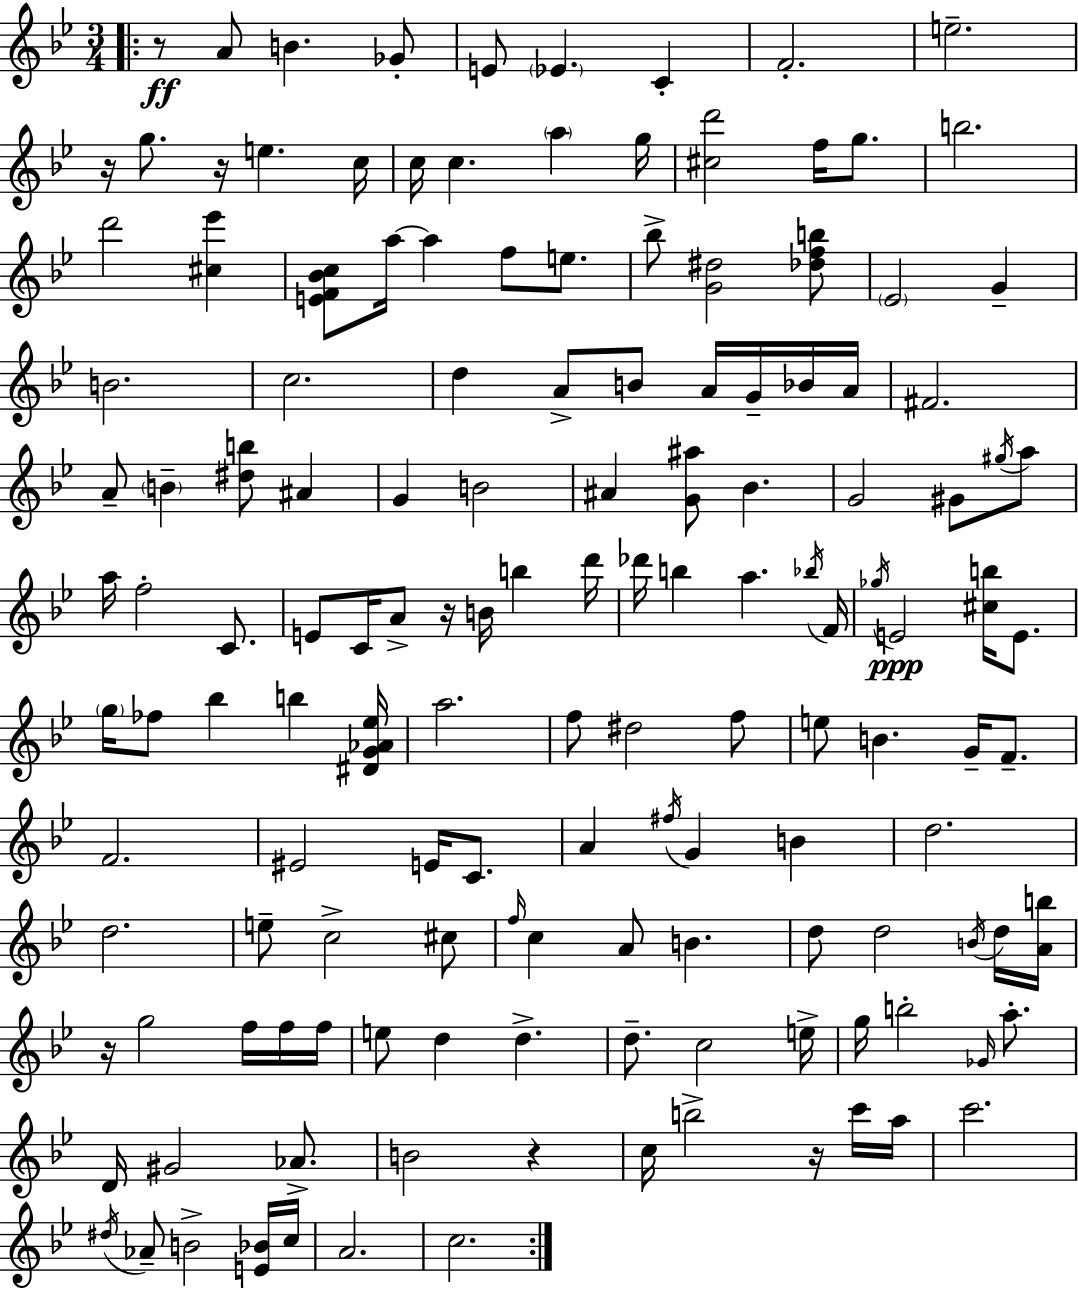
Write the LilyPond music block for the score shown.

{
  \clef treble
  \numericTimeSignature
  \time 3/4
  \key bes \major
  \repeat volta 2 { \bar ".|:" r8\ff a'8 b'4. ges'8-. | e'8 \parenthesize ees'4. c'4-. | f'2.-. | e''2.-- | \break r16 g''8. r16 e''4. c''16 | c''16 c''4. \parenthesize a''4 g''16 | <cis'' d'''>2 f''16 g''8. | b''2. | \break d'''2 <cis'' ees'''>4 | <e' f' bes' c''>8 a''16~ a''4 f''8 e''8. | bes''8-> <g' dis''>2 <des'' f'' b''>8 | \parenthesize ees'2 g'4-- | \break b'2. | c''2. | d''4 a'8-> b'8 a'16 g'16-- bes'16 a'16 | fis'2. | \break a'8-- \parenthesize b'4-- <dis'' b''>8 ais'4 | g'4 b'2 | ais'4 <g' ais''>8 bes'4. | g'2 gis'8 \acciaccatura { gis''16 } a''8 | \break a''16 f''2-. c'8. | e'8 c'16 a'8-> r16 b'16 b''4 d'''16 | des'''16 b''4 a''4. \acciaccatura { bes''16 } f'16 | \acciaccatura { ges''16 }\ppp e'2 <cis'' b''>16 e'8. | \break \parenthesize g''16 fes''8 bes''4 b''4 <dis' g' aes' ees''>16 | a''2. | f''8 dis''2 f''8 | e''8 b'4. g'16-- f'8.-- | \break f'2. | eis'2 e'16 c'8. | a'4 \acciaccatura { fis''16 } g'4 b'4 | d''2. | \break d''2. | e''8-- c''2-> cis''8 | \grace { f''16 } c''4 a'8 b'4. | d''8 d''2 \acciaccatura { b'16 } d''16 <a' b''>16 | \break r16 g''2 f''16 f''16 f''16 | e''8 d''4 d''4.-> | d''8.-- c''2 e''16-> | g''16 b''2-. \grace { ges'16 } a''8.-. | \break d'16 gis'2 aes'8.-> | b'2 r4 | c''16 b''2-> r16 c'''16 a''16 | c'''2. | \break \acciaccatura { dis''16 } aes'8-- b'2-> <e' bes'>16 c''16 | a'2. | c''2. | }
}